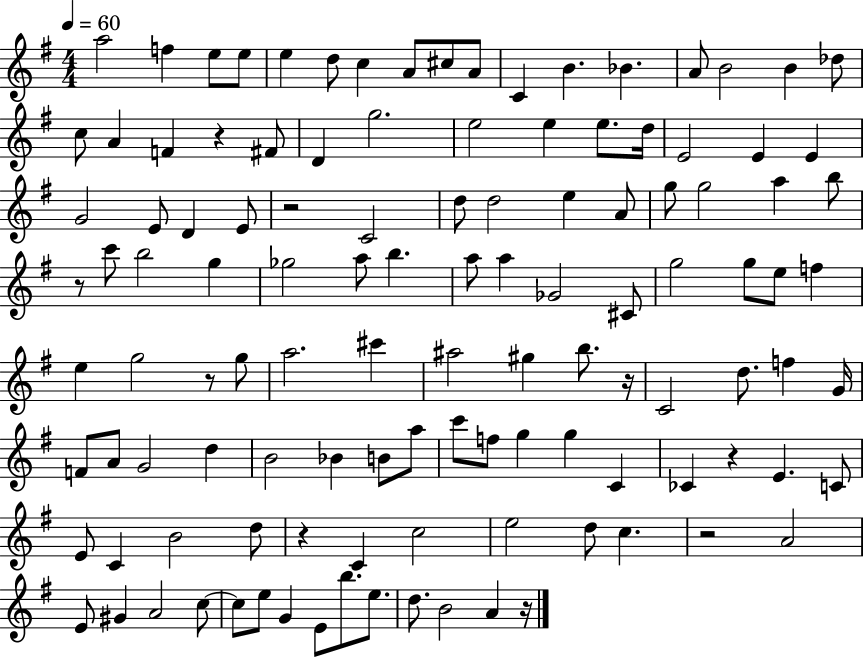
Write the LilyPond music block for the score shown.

{
  \clef treble
  \numericTimeSignature
  \time 4/4
  \key g \major
  \tempo 4 = 60
  a''2 f''4 e''8 e''8 | e''4 d''8 c''4 a'8 cis''8 a'8 | c'4 b'4. bes'4. | a'8 b'2 b'4 des''8 | \break c''8 a'4 f'4 r4 fis'8 | d'4 g''2. | e''2 e''4 e''8. d''16 | e'2 e'4 e'4 | \break g'2 e'8 d'4 e'8 | r2 c'2 | d''8 d''2 e''4 a'8 | g''8 g''2 a''4 b''8 | \break r8 c'''8 b''2 g''4 | ges''2 a''8 b''4. | a''8 a''4 ges'2 cis'8 | g''2 g''8 e''8 f''4 | \break e''4 g''2 r8 g''8 | a''2. cis'''4 | ais''2 gis''4 b''8. r16 | c'2 d''8. f''4 g'16 | \break f'8 a'8 g'2 d''4 | b'2 bes'4 b'8 a''8 | c'''8 f''8 g''4 g''4 c'4 | ces'4 r4 e'4. c'8 | \break e'8 c'4 b'2 d''8 | r4 c'4 c''2 | e''2 d''8 c''4. | r2 a'2 | \break e'8 gis'4 a'2 c''8~ | c''8 e''8 g'4 e'8 b''8. e''8. | d''8. b'2 a'4 r16 | \bar "|."
}